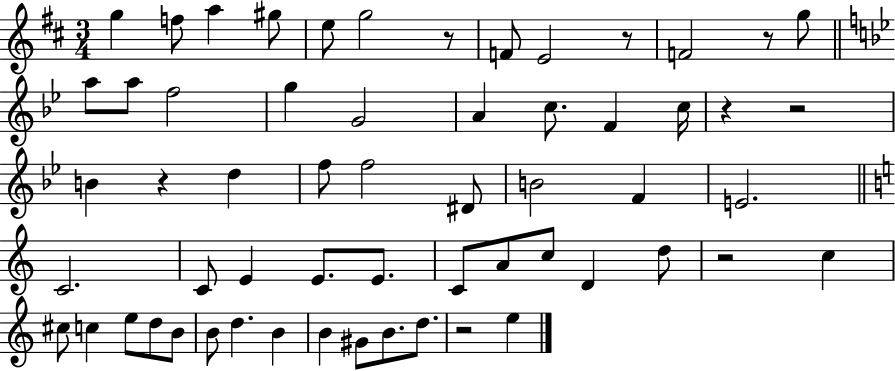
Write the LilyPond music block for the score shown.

{
  \clef treble
  \numericTimeSignature
  \time 3/4
  \key d \major
  g''4 f''8 a''4 gis''8 | e''8 g''2 r8 | f'8 e'2 r8 | f'2 r8 g''8 | \break \bar "||" \break \key bes \major a''8 a''8 f''2 | g''4 g'2 | a'4 c''8. f'4 c''16 | r4 r2 | \break b'4 r4 d''4 | f''8 f''2 dis'8 | b'2 f'4 | e'2. | \break \bar "||" \break \key c \major c'2. | c'8 e'4 e'8. e'8. | c'8 a'8 c''8 d'4 d''8 | r2 c''4 | \break cis''8 c''4 e''8 d''8 b'8 | b'8 d''4. b'4 | b'4 gis'8 b'8. d''8. | r2 e''4 | \break \bar "|."
}